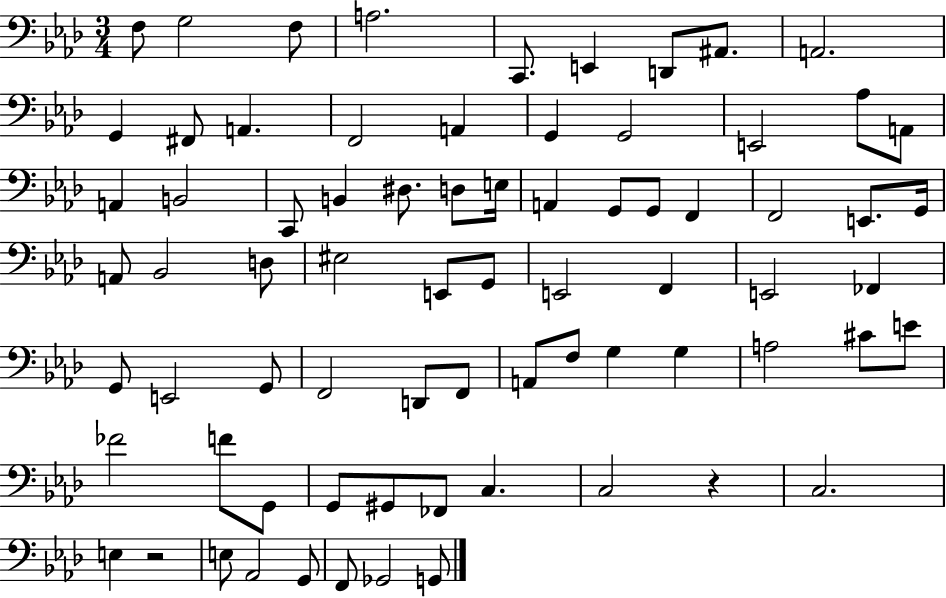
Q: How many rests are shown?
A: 2